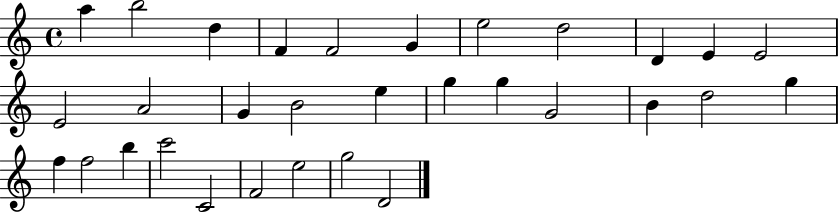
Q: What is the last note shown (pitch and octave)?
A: D4